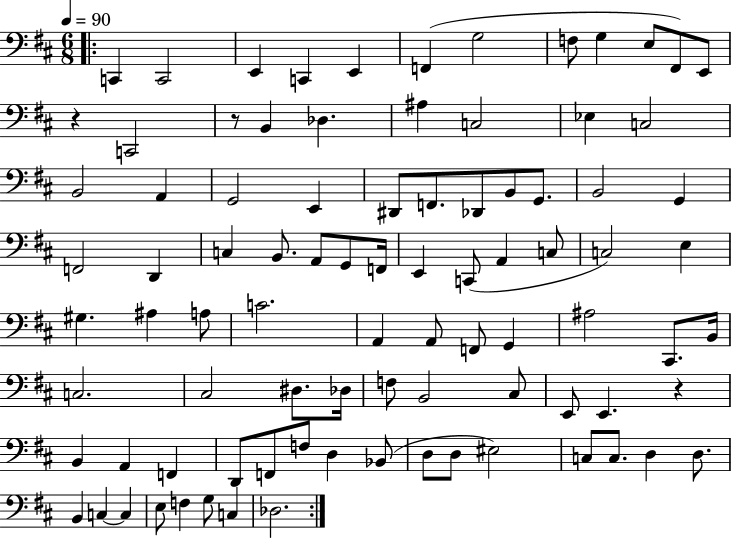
X:1
T:
M:6/8
L:1/8
Q:1/4=90
K:D clef=bass
|: =C,,2 =C,,4 | E,,2 =C,,2 E,,2 | (=F,,2 G,4 | =F, G,2 E, ^F,,) E,, |
z2 =C,,4 | z B,,2 _D,3 | ^A,2 =C,4 | _E,2 =C,4 |
B,,4 A,,2 | G,,4 E,,2 | ^D,, =F,,3/2 _D,, B,, G,,3/2 | B,,4 G,,2 |
=F,,4 D,,2 | =C,2 B,,3/2 A,, G,, =F,,/2 | E,,2 (=C,, A,,2 =C, | =C,4) E,2 |
^G,3 ^A,2 =A, | =C6 | A,,2 A,, =F,, G,,2 | ^A,4 C,,3/2 B,,/2 |
=C,6 | C,4 ^D,3/2 _D,/2 | =F, B,,4 C, | E,, E,,3 z2 |
B,,2 A,,2 =F,,2 | D,, =F,, =F, D,2 (_B,, | D, D, ^E,4) | =C, =C,3/2 D,2 D,3/2 |
B,,2 =C,2- =C,2 | E, =F,2 G, =C,2 | _D,6 :|